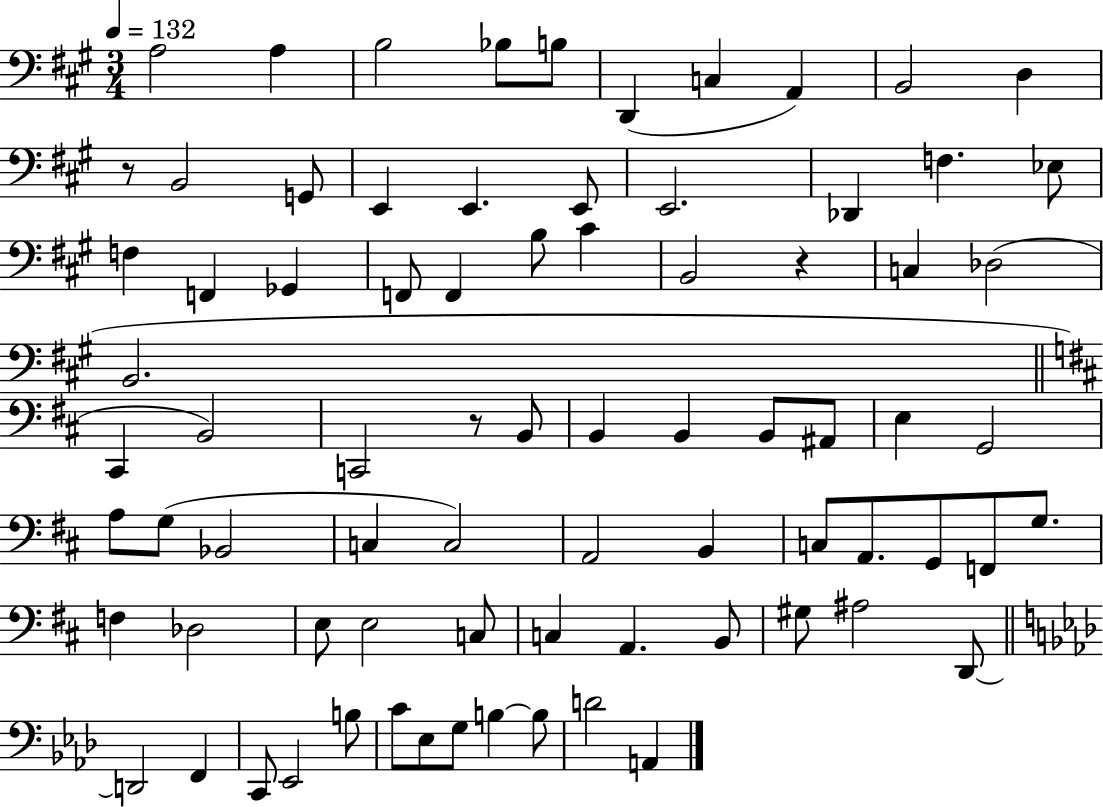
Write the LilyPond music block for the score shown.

{
  \clef bass
  \numericTimeSignature
  \time 3/4
  \key a \major
  \tempo 4 = 132
  a2 a4 | b2 bes8 b8 | d,4( c4 a,4) | b,2 d4 | \break r8 b,2 g,8 | e,4 e,4. e,8 | e,2. | des,4 f4. ees8 | \break f4 f,4 ges,4 | f,8 f,4 b8 cis'4 | b,2 r4 | c4 des2( | \break b,2. | \bar "||" \break \key b \minor cis,4 b,2) | c,2 r8 b,8 | b,4 b,4 b,8 ais,8 | e4 g,2 | \break a8 g8( bes,2 | c4 c2) | a,2 b,4 | c8 a,8. g,8 f,8 g8. | \break f4 des2 | e8 e2 c8 | c4 a,4. b,8 | gis8 ais2 d,8~ | \break \bar "||" \break \key f \minor d,2 f,4 | c,8 ees,2 b8 | c'8 ees8 g8 b4~ b8 | d'2 a,4 | \break \bar "|."
}